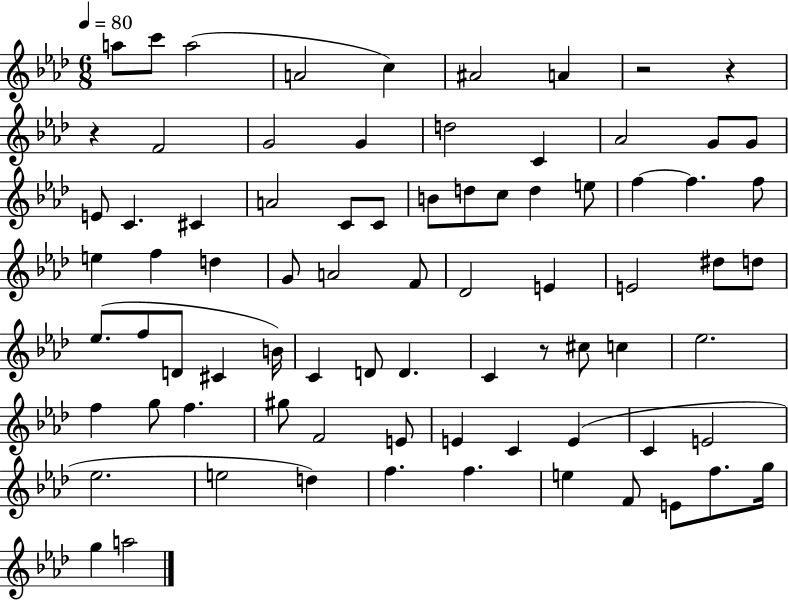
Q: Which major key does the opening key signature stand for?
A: Ab major